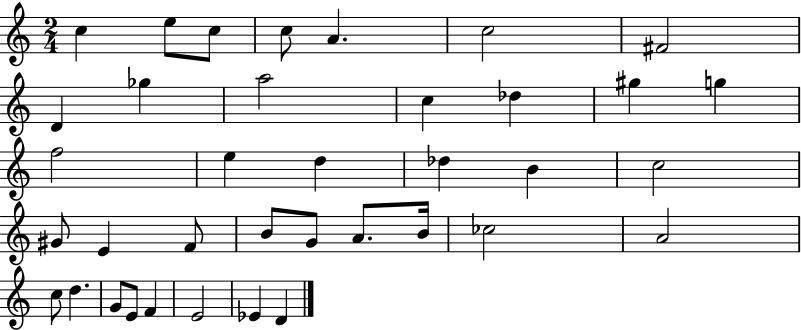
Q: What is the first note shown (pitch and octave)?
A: C5